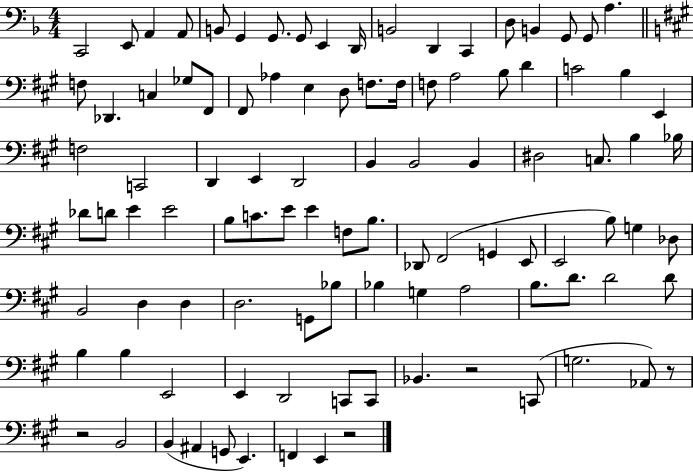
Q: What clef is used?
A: bass